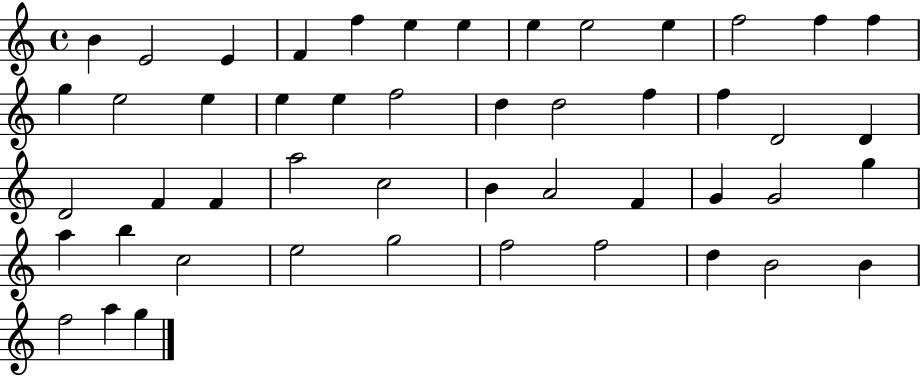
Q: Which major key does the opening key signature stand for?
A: C major